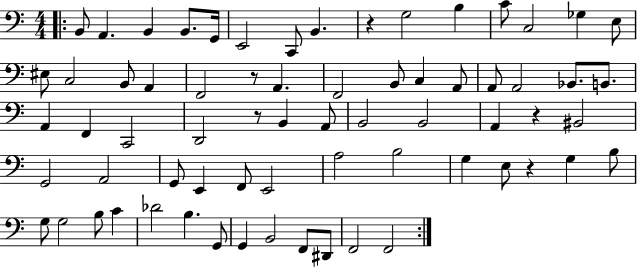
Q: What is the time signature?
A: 4/4